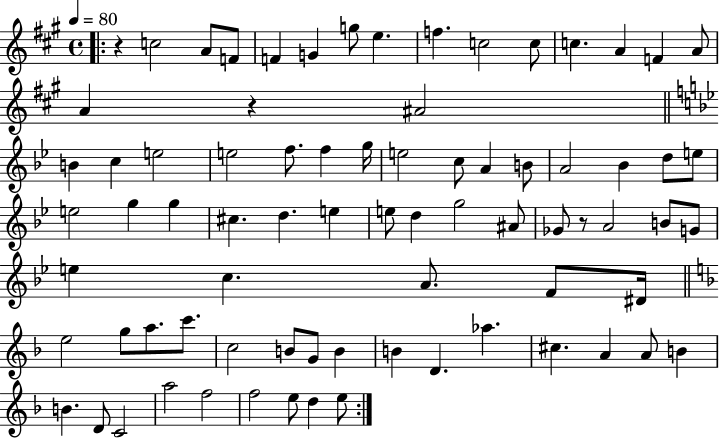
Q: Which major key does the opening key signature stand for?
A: A major